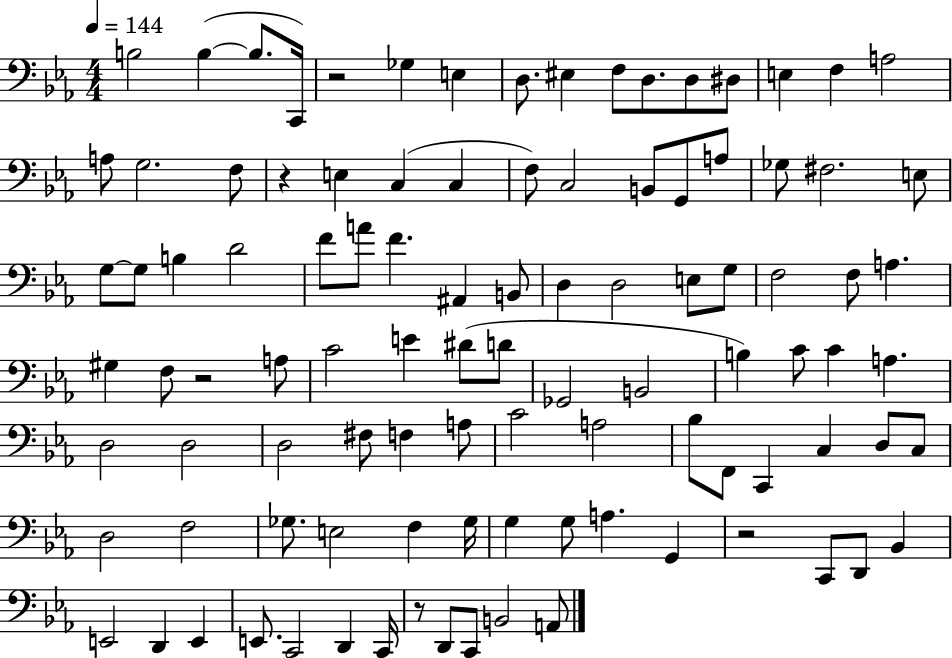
{
  \clef bass
  \numericTimeSignature
  \time 4/4
  \key ees \major
  \tempo 4 = 144
  b2 b4~( b8. c,16) | r2 ges4 e4 | d8. eis4 f8 d8. d8 dis8 | e4 f4 a2 | \break a8 g2. f8 | r4 e4 c4( c4 | f8) c2 b,8 g,8 a8 | ges8 fis2. e8 | \break g8~ g8 b4 d'2 | f'8 a'8 f'4. ais,4 b,8 | d4 d2 e8 g8 | f2 f8 a4. | \break gis4 f8 r2 a8 | c'2 e'4 dis'8( d'8 | ges,2 b,2 | b4) c'8 c'4 a4. | \break d2 d2 | d2 fis8 f4 a8 | c'2 a2 | bes8 f,8 c,4 c4 d8 c8 | \break d2 f2 | ges8. e2 f4 ges16 | g4 g8 a4. g,4 | r2 c,8 d,8 bes,4 | \break e,2 d,4 e,4 | e,8. c,2 d,4 c,16 | r8 d,8 c,8 b,2 a,8 | \bar "|."
}